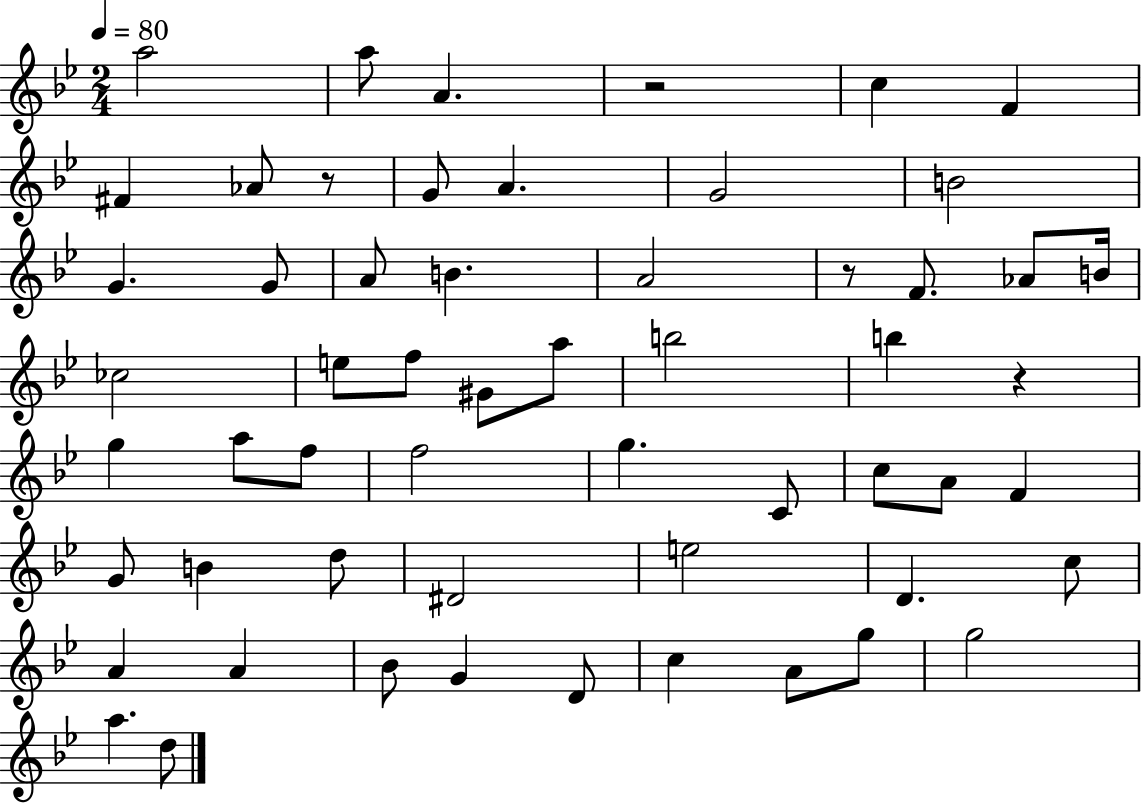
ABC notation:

X:1
T:
M:2/4
L:1/8
Q:1/4=80
K:Bb
a4 | a A3 | z4 | c2 F2 |
^F2 _A z | G A3 | G4 | =B4 |
G3 G | A =B3 | A4 | z F3/2 _A =B/2 |
_c4 | =e f ^G a | =b4 | =b2 z2 |
g2 a f | f4 | g3 C | c A F2 |
G =B2 d | ^D4 | =e4 | D3 c |
A2 A2 | B G2 D | c2 A g | g4 |
a3 d |]